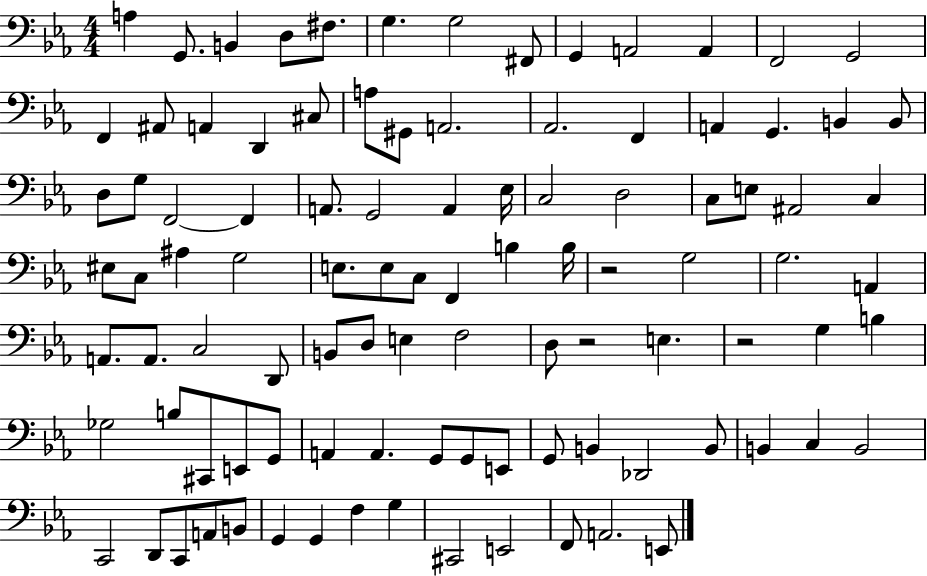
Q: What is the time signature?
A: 4/4